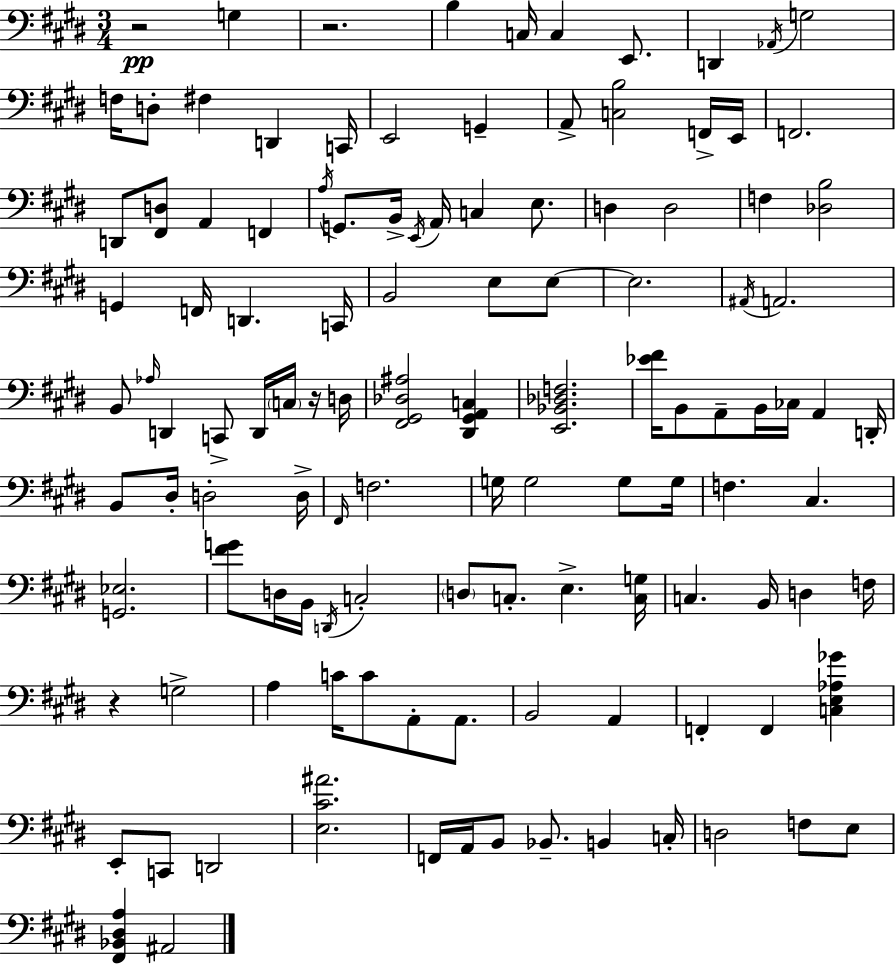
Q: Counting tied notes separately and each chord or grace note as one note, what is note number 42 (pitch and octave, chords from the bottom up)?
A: E3